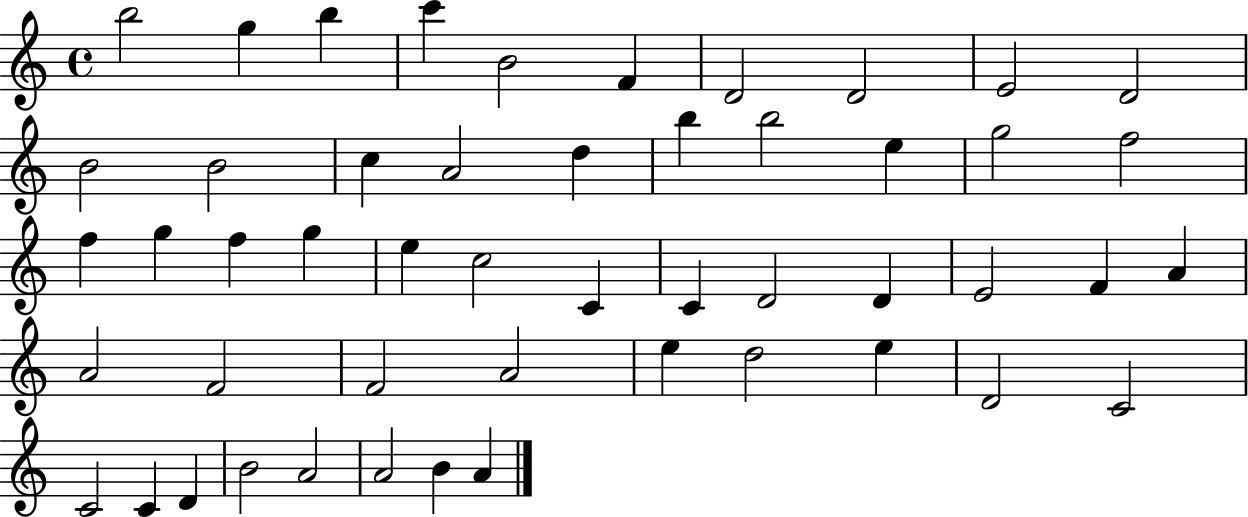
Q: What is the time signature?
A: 4/4